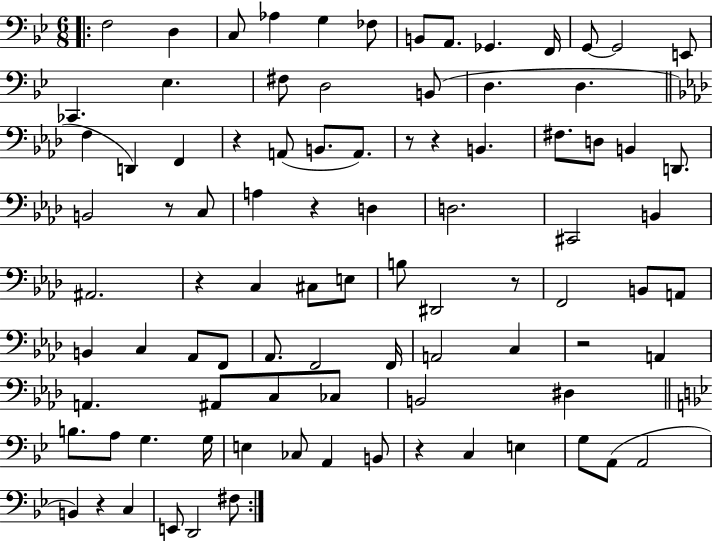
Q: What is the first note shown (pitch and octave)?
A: F3